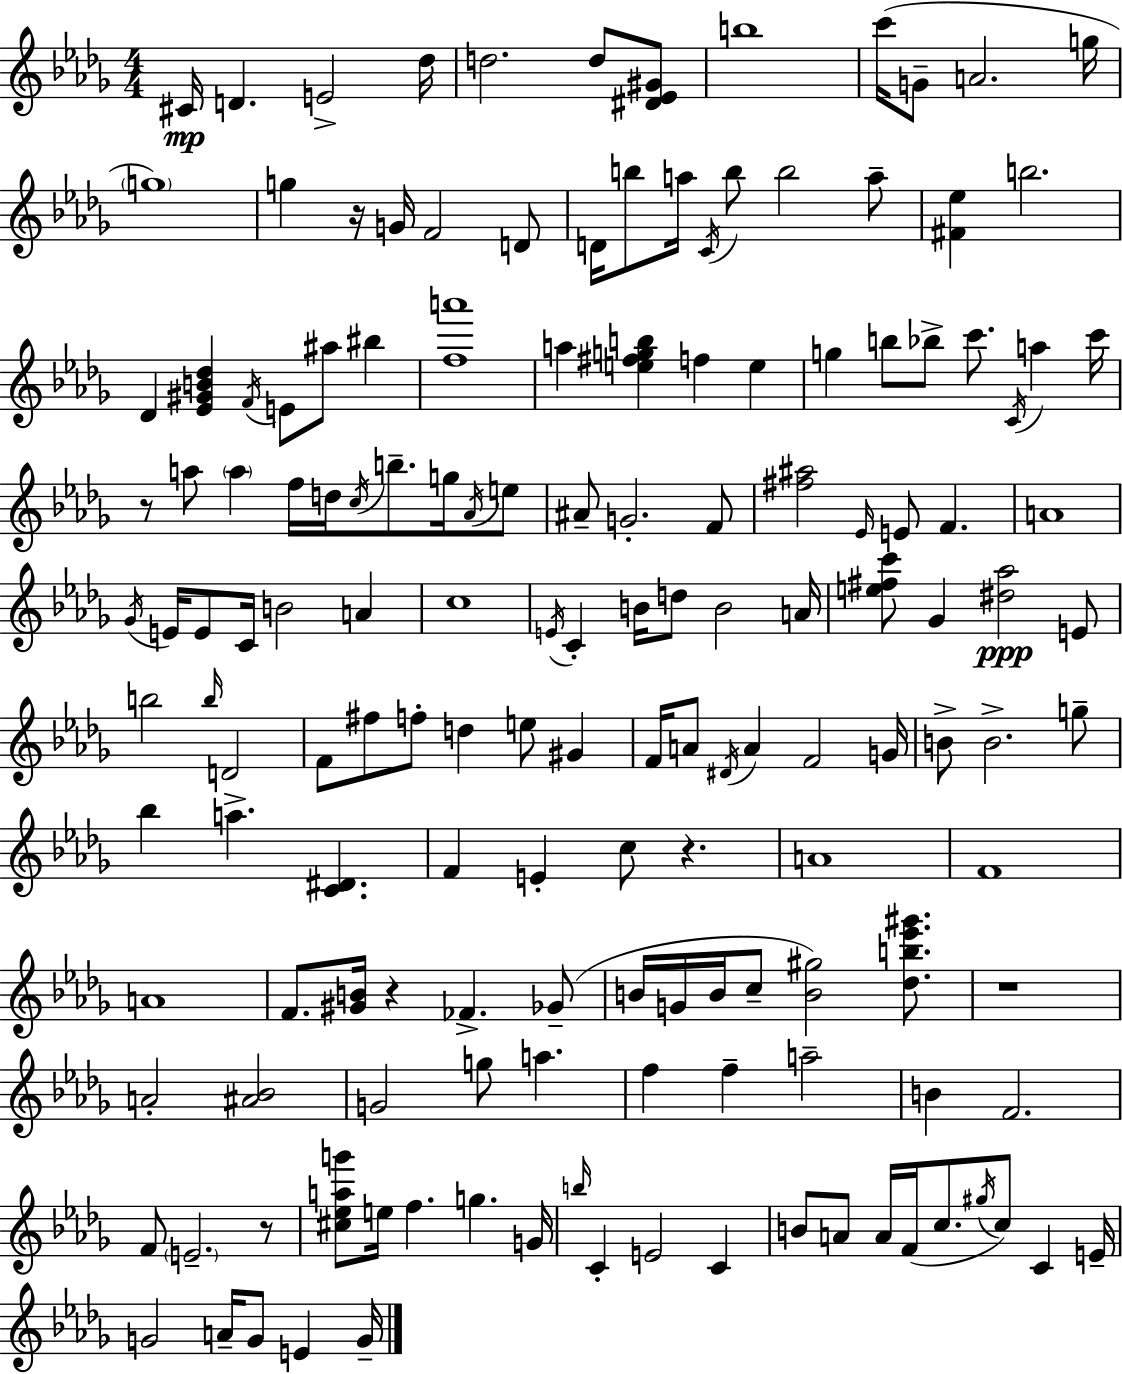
C#4/s D4/q. E4/h Db5/s D5/h. D5/e [D#4,Eb4,G#4]/e B5/w C6/s G4/e A4/h. G5/s G5/w G5/q R/s G4/s F4/h D4/e D4/s B5/e A5/s {C4/s} B5/e B5/h A5/e [F#4,Eb5]/q B5/h. Db4/q [Eb4,G#4,B4,Db5]/q {F4/s} E4/e A#5/e B#5/q [F5,A6]/w A5/q [E5,F#5,G5,B5]/q F5/q E5/q G5/q B5/e Bb5/e C6/e. {C4/s} A5/q C6/s R/e A5/e A5/q F5/s D5/s {C5/s} B5/e. G5/s {Ab4/s} E5/e A#4/e G4/h. F4/e [F#5,A#5]/h {Eb4/s} E4/e F4/q. A4/w {Gb4/s} E4/s E4/e C4/s B4/h A4/q C5/w {E4/s} C4/q B4/s D5/e B4/h A4/s [E5,F#5,C6]/e Gb4/q [D#5,Ab5]/h E4/e B5/h {B5/s} D4/h F4/e F#5/e F5/e D5/q E5/e G#4/q F4/s A4/e {D#4/s} A4/q F4/h G4/s B4/e B4/h. G5/e Bb5/q A5/q. [C4,D#4]/q. F4/q E4/q C5/e R/q. A4/w F4/w A4/w F4/e. [G#4,B4]/s R/q Fb4/q. Gb4/e B4/s G4/s B4/s C5/e [B4,G#5]/h [Db5,B5,Eb6,G#6]/e. R/w A4/h [A#4,Bb4]/h G4/h G5/e A5/q. F5/q F5/q A5/h B4/q F4/h. F4/e E4/h. R/e [C#5,Eb5,A5,G6]/e E5/s F5/q. G5/q. G4/s {B5/s} C4/q E4/h C4/q B4/e A4/e A4/s F4/s C5/e. {G#5/s} C5/e C4/q E4/s G4/h A4/s G4/e E4/q G4/s